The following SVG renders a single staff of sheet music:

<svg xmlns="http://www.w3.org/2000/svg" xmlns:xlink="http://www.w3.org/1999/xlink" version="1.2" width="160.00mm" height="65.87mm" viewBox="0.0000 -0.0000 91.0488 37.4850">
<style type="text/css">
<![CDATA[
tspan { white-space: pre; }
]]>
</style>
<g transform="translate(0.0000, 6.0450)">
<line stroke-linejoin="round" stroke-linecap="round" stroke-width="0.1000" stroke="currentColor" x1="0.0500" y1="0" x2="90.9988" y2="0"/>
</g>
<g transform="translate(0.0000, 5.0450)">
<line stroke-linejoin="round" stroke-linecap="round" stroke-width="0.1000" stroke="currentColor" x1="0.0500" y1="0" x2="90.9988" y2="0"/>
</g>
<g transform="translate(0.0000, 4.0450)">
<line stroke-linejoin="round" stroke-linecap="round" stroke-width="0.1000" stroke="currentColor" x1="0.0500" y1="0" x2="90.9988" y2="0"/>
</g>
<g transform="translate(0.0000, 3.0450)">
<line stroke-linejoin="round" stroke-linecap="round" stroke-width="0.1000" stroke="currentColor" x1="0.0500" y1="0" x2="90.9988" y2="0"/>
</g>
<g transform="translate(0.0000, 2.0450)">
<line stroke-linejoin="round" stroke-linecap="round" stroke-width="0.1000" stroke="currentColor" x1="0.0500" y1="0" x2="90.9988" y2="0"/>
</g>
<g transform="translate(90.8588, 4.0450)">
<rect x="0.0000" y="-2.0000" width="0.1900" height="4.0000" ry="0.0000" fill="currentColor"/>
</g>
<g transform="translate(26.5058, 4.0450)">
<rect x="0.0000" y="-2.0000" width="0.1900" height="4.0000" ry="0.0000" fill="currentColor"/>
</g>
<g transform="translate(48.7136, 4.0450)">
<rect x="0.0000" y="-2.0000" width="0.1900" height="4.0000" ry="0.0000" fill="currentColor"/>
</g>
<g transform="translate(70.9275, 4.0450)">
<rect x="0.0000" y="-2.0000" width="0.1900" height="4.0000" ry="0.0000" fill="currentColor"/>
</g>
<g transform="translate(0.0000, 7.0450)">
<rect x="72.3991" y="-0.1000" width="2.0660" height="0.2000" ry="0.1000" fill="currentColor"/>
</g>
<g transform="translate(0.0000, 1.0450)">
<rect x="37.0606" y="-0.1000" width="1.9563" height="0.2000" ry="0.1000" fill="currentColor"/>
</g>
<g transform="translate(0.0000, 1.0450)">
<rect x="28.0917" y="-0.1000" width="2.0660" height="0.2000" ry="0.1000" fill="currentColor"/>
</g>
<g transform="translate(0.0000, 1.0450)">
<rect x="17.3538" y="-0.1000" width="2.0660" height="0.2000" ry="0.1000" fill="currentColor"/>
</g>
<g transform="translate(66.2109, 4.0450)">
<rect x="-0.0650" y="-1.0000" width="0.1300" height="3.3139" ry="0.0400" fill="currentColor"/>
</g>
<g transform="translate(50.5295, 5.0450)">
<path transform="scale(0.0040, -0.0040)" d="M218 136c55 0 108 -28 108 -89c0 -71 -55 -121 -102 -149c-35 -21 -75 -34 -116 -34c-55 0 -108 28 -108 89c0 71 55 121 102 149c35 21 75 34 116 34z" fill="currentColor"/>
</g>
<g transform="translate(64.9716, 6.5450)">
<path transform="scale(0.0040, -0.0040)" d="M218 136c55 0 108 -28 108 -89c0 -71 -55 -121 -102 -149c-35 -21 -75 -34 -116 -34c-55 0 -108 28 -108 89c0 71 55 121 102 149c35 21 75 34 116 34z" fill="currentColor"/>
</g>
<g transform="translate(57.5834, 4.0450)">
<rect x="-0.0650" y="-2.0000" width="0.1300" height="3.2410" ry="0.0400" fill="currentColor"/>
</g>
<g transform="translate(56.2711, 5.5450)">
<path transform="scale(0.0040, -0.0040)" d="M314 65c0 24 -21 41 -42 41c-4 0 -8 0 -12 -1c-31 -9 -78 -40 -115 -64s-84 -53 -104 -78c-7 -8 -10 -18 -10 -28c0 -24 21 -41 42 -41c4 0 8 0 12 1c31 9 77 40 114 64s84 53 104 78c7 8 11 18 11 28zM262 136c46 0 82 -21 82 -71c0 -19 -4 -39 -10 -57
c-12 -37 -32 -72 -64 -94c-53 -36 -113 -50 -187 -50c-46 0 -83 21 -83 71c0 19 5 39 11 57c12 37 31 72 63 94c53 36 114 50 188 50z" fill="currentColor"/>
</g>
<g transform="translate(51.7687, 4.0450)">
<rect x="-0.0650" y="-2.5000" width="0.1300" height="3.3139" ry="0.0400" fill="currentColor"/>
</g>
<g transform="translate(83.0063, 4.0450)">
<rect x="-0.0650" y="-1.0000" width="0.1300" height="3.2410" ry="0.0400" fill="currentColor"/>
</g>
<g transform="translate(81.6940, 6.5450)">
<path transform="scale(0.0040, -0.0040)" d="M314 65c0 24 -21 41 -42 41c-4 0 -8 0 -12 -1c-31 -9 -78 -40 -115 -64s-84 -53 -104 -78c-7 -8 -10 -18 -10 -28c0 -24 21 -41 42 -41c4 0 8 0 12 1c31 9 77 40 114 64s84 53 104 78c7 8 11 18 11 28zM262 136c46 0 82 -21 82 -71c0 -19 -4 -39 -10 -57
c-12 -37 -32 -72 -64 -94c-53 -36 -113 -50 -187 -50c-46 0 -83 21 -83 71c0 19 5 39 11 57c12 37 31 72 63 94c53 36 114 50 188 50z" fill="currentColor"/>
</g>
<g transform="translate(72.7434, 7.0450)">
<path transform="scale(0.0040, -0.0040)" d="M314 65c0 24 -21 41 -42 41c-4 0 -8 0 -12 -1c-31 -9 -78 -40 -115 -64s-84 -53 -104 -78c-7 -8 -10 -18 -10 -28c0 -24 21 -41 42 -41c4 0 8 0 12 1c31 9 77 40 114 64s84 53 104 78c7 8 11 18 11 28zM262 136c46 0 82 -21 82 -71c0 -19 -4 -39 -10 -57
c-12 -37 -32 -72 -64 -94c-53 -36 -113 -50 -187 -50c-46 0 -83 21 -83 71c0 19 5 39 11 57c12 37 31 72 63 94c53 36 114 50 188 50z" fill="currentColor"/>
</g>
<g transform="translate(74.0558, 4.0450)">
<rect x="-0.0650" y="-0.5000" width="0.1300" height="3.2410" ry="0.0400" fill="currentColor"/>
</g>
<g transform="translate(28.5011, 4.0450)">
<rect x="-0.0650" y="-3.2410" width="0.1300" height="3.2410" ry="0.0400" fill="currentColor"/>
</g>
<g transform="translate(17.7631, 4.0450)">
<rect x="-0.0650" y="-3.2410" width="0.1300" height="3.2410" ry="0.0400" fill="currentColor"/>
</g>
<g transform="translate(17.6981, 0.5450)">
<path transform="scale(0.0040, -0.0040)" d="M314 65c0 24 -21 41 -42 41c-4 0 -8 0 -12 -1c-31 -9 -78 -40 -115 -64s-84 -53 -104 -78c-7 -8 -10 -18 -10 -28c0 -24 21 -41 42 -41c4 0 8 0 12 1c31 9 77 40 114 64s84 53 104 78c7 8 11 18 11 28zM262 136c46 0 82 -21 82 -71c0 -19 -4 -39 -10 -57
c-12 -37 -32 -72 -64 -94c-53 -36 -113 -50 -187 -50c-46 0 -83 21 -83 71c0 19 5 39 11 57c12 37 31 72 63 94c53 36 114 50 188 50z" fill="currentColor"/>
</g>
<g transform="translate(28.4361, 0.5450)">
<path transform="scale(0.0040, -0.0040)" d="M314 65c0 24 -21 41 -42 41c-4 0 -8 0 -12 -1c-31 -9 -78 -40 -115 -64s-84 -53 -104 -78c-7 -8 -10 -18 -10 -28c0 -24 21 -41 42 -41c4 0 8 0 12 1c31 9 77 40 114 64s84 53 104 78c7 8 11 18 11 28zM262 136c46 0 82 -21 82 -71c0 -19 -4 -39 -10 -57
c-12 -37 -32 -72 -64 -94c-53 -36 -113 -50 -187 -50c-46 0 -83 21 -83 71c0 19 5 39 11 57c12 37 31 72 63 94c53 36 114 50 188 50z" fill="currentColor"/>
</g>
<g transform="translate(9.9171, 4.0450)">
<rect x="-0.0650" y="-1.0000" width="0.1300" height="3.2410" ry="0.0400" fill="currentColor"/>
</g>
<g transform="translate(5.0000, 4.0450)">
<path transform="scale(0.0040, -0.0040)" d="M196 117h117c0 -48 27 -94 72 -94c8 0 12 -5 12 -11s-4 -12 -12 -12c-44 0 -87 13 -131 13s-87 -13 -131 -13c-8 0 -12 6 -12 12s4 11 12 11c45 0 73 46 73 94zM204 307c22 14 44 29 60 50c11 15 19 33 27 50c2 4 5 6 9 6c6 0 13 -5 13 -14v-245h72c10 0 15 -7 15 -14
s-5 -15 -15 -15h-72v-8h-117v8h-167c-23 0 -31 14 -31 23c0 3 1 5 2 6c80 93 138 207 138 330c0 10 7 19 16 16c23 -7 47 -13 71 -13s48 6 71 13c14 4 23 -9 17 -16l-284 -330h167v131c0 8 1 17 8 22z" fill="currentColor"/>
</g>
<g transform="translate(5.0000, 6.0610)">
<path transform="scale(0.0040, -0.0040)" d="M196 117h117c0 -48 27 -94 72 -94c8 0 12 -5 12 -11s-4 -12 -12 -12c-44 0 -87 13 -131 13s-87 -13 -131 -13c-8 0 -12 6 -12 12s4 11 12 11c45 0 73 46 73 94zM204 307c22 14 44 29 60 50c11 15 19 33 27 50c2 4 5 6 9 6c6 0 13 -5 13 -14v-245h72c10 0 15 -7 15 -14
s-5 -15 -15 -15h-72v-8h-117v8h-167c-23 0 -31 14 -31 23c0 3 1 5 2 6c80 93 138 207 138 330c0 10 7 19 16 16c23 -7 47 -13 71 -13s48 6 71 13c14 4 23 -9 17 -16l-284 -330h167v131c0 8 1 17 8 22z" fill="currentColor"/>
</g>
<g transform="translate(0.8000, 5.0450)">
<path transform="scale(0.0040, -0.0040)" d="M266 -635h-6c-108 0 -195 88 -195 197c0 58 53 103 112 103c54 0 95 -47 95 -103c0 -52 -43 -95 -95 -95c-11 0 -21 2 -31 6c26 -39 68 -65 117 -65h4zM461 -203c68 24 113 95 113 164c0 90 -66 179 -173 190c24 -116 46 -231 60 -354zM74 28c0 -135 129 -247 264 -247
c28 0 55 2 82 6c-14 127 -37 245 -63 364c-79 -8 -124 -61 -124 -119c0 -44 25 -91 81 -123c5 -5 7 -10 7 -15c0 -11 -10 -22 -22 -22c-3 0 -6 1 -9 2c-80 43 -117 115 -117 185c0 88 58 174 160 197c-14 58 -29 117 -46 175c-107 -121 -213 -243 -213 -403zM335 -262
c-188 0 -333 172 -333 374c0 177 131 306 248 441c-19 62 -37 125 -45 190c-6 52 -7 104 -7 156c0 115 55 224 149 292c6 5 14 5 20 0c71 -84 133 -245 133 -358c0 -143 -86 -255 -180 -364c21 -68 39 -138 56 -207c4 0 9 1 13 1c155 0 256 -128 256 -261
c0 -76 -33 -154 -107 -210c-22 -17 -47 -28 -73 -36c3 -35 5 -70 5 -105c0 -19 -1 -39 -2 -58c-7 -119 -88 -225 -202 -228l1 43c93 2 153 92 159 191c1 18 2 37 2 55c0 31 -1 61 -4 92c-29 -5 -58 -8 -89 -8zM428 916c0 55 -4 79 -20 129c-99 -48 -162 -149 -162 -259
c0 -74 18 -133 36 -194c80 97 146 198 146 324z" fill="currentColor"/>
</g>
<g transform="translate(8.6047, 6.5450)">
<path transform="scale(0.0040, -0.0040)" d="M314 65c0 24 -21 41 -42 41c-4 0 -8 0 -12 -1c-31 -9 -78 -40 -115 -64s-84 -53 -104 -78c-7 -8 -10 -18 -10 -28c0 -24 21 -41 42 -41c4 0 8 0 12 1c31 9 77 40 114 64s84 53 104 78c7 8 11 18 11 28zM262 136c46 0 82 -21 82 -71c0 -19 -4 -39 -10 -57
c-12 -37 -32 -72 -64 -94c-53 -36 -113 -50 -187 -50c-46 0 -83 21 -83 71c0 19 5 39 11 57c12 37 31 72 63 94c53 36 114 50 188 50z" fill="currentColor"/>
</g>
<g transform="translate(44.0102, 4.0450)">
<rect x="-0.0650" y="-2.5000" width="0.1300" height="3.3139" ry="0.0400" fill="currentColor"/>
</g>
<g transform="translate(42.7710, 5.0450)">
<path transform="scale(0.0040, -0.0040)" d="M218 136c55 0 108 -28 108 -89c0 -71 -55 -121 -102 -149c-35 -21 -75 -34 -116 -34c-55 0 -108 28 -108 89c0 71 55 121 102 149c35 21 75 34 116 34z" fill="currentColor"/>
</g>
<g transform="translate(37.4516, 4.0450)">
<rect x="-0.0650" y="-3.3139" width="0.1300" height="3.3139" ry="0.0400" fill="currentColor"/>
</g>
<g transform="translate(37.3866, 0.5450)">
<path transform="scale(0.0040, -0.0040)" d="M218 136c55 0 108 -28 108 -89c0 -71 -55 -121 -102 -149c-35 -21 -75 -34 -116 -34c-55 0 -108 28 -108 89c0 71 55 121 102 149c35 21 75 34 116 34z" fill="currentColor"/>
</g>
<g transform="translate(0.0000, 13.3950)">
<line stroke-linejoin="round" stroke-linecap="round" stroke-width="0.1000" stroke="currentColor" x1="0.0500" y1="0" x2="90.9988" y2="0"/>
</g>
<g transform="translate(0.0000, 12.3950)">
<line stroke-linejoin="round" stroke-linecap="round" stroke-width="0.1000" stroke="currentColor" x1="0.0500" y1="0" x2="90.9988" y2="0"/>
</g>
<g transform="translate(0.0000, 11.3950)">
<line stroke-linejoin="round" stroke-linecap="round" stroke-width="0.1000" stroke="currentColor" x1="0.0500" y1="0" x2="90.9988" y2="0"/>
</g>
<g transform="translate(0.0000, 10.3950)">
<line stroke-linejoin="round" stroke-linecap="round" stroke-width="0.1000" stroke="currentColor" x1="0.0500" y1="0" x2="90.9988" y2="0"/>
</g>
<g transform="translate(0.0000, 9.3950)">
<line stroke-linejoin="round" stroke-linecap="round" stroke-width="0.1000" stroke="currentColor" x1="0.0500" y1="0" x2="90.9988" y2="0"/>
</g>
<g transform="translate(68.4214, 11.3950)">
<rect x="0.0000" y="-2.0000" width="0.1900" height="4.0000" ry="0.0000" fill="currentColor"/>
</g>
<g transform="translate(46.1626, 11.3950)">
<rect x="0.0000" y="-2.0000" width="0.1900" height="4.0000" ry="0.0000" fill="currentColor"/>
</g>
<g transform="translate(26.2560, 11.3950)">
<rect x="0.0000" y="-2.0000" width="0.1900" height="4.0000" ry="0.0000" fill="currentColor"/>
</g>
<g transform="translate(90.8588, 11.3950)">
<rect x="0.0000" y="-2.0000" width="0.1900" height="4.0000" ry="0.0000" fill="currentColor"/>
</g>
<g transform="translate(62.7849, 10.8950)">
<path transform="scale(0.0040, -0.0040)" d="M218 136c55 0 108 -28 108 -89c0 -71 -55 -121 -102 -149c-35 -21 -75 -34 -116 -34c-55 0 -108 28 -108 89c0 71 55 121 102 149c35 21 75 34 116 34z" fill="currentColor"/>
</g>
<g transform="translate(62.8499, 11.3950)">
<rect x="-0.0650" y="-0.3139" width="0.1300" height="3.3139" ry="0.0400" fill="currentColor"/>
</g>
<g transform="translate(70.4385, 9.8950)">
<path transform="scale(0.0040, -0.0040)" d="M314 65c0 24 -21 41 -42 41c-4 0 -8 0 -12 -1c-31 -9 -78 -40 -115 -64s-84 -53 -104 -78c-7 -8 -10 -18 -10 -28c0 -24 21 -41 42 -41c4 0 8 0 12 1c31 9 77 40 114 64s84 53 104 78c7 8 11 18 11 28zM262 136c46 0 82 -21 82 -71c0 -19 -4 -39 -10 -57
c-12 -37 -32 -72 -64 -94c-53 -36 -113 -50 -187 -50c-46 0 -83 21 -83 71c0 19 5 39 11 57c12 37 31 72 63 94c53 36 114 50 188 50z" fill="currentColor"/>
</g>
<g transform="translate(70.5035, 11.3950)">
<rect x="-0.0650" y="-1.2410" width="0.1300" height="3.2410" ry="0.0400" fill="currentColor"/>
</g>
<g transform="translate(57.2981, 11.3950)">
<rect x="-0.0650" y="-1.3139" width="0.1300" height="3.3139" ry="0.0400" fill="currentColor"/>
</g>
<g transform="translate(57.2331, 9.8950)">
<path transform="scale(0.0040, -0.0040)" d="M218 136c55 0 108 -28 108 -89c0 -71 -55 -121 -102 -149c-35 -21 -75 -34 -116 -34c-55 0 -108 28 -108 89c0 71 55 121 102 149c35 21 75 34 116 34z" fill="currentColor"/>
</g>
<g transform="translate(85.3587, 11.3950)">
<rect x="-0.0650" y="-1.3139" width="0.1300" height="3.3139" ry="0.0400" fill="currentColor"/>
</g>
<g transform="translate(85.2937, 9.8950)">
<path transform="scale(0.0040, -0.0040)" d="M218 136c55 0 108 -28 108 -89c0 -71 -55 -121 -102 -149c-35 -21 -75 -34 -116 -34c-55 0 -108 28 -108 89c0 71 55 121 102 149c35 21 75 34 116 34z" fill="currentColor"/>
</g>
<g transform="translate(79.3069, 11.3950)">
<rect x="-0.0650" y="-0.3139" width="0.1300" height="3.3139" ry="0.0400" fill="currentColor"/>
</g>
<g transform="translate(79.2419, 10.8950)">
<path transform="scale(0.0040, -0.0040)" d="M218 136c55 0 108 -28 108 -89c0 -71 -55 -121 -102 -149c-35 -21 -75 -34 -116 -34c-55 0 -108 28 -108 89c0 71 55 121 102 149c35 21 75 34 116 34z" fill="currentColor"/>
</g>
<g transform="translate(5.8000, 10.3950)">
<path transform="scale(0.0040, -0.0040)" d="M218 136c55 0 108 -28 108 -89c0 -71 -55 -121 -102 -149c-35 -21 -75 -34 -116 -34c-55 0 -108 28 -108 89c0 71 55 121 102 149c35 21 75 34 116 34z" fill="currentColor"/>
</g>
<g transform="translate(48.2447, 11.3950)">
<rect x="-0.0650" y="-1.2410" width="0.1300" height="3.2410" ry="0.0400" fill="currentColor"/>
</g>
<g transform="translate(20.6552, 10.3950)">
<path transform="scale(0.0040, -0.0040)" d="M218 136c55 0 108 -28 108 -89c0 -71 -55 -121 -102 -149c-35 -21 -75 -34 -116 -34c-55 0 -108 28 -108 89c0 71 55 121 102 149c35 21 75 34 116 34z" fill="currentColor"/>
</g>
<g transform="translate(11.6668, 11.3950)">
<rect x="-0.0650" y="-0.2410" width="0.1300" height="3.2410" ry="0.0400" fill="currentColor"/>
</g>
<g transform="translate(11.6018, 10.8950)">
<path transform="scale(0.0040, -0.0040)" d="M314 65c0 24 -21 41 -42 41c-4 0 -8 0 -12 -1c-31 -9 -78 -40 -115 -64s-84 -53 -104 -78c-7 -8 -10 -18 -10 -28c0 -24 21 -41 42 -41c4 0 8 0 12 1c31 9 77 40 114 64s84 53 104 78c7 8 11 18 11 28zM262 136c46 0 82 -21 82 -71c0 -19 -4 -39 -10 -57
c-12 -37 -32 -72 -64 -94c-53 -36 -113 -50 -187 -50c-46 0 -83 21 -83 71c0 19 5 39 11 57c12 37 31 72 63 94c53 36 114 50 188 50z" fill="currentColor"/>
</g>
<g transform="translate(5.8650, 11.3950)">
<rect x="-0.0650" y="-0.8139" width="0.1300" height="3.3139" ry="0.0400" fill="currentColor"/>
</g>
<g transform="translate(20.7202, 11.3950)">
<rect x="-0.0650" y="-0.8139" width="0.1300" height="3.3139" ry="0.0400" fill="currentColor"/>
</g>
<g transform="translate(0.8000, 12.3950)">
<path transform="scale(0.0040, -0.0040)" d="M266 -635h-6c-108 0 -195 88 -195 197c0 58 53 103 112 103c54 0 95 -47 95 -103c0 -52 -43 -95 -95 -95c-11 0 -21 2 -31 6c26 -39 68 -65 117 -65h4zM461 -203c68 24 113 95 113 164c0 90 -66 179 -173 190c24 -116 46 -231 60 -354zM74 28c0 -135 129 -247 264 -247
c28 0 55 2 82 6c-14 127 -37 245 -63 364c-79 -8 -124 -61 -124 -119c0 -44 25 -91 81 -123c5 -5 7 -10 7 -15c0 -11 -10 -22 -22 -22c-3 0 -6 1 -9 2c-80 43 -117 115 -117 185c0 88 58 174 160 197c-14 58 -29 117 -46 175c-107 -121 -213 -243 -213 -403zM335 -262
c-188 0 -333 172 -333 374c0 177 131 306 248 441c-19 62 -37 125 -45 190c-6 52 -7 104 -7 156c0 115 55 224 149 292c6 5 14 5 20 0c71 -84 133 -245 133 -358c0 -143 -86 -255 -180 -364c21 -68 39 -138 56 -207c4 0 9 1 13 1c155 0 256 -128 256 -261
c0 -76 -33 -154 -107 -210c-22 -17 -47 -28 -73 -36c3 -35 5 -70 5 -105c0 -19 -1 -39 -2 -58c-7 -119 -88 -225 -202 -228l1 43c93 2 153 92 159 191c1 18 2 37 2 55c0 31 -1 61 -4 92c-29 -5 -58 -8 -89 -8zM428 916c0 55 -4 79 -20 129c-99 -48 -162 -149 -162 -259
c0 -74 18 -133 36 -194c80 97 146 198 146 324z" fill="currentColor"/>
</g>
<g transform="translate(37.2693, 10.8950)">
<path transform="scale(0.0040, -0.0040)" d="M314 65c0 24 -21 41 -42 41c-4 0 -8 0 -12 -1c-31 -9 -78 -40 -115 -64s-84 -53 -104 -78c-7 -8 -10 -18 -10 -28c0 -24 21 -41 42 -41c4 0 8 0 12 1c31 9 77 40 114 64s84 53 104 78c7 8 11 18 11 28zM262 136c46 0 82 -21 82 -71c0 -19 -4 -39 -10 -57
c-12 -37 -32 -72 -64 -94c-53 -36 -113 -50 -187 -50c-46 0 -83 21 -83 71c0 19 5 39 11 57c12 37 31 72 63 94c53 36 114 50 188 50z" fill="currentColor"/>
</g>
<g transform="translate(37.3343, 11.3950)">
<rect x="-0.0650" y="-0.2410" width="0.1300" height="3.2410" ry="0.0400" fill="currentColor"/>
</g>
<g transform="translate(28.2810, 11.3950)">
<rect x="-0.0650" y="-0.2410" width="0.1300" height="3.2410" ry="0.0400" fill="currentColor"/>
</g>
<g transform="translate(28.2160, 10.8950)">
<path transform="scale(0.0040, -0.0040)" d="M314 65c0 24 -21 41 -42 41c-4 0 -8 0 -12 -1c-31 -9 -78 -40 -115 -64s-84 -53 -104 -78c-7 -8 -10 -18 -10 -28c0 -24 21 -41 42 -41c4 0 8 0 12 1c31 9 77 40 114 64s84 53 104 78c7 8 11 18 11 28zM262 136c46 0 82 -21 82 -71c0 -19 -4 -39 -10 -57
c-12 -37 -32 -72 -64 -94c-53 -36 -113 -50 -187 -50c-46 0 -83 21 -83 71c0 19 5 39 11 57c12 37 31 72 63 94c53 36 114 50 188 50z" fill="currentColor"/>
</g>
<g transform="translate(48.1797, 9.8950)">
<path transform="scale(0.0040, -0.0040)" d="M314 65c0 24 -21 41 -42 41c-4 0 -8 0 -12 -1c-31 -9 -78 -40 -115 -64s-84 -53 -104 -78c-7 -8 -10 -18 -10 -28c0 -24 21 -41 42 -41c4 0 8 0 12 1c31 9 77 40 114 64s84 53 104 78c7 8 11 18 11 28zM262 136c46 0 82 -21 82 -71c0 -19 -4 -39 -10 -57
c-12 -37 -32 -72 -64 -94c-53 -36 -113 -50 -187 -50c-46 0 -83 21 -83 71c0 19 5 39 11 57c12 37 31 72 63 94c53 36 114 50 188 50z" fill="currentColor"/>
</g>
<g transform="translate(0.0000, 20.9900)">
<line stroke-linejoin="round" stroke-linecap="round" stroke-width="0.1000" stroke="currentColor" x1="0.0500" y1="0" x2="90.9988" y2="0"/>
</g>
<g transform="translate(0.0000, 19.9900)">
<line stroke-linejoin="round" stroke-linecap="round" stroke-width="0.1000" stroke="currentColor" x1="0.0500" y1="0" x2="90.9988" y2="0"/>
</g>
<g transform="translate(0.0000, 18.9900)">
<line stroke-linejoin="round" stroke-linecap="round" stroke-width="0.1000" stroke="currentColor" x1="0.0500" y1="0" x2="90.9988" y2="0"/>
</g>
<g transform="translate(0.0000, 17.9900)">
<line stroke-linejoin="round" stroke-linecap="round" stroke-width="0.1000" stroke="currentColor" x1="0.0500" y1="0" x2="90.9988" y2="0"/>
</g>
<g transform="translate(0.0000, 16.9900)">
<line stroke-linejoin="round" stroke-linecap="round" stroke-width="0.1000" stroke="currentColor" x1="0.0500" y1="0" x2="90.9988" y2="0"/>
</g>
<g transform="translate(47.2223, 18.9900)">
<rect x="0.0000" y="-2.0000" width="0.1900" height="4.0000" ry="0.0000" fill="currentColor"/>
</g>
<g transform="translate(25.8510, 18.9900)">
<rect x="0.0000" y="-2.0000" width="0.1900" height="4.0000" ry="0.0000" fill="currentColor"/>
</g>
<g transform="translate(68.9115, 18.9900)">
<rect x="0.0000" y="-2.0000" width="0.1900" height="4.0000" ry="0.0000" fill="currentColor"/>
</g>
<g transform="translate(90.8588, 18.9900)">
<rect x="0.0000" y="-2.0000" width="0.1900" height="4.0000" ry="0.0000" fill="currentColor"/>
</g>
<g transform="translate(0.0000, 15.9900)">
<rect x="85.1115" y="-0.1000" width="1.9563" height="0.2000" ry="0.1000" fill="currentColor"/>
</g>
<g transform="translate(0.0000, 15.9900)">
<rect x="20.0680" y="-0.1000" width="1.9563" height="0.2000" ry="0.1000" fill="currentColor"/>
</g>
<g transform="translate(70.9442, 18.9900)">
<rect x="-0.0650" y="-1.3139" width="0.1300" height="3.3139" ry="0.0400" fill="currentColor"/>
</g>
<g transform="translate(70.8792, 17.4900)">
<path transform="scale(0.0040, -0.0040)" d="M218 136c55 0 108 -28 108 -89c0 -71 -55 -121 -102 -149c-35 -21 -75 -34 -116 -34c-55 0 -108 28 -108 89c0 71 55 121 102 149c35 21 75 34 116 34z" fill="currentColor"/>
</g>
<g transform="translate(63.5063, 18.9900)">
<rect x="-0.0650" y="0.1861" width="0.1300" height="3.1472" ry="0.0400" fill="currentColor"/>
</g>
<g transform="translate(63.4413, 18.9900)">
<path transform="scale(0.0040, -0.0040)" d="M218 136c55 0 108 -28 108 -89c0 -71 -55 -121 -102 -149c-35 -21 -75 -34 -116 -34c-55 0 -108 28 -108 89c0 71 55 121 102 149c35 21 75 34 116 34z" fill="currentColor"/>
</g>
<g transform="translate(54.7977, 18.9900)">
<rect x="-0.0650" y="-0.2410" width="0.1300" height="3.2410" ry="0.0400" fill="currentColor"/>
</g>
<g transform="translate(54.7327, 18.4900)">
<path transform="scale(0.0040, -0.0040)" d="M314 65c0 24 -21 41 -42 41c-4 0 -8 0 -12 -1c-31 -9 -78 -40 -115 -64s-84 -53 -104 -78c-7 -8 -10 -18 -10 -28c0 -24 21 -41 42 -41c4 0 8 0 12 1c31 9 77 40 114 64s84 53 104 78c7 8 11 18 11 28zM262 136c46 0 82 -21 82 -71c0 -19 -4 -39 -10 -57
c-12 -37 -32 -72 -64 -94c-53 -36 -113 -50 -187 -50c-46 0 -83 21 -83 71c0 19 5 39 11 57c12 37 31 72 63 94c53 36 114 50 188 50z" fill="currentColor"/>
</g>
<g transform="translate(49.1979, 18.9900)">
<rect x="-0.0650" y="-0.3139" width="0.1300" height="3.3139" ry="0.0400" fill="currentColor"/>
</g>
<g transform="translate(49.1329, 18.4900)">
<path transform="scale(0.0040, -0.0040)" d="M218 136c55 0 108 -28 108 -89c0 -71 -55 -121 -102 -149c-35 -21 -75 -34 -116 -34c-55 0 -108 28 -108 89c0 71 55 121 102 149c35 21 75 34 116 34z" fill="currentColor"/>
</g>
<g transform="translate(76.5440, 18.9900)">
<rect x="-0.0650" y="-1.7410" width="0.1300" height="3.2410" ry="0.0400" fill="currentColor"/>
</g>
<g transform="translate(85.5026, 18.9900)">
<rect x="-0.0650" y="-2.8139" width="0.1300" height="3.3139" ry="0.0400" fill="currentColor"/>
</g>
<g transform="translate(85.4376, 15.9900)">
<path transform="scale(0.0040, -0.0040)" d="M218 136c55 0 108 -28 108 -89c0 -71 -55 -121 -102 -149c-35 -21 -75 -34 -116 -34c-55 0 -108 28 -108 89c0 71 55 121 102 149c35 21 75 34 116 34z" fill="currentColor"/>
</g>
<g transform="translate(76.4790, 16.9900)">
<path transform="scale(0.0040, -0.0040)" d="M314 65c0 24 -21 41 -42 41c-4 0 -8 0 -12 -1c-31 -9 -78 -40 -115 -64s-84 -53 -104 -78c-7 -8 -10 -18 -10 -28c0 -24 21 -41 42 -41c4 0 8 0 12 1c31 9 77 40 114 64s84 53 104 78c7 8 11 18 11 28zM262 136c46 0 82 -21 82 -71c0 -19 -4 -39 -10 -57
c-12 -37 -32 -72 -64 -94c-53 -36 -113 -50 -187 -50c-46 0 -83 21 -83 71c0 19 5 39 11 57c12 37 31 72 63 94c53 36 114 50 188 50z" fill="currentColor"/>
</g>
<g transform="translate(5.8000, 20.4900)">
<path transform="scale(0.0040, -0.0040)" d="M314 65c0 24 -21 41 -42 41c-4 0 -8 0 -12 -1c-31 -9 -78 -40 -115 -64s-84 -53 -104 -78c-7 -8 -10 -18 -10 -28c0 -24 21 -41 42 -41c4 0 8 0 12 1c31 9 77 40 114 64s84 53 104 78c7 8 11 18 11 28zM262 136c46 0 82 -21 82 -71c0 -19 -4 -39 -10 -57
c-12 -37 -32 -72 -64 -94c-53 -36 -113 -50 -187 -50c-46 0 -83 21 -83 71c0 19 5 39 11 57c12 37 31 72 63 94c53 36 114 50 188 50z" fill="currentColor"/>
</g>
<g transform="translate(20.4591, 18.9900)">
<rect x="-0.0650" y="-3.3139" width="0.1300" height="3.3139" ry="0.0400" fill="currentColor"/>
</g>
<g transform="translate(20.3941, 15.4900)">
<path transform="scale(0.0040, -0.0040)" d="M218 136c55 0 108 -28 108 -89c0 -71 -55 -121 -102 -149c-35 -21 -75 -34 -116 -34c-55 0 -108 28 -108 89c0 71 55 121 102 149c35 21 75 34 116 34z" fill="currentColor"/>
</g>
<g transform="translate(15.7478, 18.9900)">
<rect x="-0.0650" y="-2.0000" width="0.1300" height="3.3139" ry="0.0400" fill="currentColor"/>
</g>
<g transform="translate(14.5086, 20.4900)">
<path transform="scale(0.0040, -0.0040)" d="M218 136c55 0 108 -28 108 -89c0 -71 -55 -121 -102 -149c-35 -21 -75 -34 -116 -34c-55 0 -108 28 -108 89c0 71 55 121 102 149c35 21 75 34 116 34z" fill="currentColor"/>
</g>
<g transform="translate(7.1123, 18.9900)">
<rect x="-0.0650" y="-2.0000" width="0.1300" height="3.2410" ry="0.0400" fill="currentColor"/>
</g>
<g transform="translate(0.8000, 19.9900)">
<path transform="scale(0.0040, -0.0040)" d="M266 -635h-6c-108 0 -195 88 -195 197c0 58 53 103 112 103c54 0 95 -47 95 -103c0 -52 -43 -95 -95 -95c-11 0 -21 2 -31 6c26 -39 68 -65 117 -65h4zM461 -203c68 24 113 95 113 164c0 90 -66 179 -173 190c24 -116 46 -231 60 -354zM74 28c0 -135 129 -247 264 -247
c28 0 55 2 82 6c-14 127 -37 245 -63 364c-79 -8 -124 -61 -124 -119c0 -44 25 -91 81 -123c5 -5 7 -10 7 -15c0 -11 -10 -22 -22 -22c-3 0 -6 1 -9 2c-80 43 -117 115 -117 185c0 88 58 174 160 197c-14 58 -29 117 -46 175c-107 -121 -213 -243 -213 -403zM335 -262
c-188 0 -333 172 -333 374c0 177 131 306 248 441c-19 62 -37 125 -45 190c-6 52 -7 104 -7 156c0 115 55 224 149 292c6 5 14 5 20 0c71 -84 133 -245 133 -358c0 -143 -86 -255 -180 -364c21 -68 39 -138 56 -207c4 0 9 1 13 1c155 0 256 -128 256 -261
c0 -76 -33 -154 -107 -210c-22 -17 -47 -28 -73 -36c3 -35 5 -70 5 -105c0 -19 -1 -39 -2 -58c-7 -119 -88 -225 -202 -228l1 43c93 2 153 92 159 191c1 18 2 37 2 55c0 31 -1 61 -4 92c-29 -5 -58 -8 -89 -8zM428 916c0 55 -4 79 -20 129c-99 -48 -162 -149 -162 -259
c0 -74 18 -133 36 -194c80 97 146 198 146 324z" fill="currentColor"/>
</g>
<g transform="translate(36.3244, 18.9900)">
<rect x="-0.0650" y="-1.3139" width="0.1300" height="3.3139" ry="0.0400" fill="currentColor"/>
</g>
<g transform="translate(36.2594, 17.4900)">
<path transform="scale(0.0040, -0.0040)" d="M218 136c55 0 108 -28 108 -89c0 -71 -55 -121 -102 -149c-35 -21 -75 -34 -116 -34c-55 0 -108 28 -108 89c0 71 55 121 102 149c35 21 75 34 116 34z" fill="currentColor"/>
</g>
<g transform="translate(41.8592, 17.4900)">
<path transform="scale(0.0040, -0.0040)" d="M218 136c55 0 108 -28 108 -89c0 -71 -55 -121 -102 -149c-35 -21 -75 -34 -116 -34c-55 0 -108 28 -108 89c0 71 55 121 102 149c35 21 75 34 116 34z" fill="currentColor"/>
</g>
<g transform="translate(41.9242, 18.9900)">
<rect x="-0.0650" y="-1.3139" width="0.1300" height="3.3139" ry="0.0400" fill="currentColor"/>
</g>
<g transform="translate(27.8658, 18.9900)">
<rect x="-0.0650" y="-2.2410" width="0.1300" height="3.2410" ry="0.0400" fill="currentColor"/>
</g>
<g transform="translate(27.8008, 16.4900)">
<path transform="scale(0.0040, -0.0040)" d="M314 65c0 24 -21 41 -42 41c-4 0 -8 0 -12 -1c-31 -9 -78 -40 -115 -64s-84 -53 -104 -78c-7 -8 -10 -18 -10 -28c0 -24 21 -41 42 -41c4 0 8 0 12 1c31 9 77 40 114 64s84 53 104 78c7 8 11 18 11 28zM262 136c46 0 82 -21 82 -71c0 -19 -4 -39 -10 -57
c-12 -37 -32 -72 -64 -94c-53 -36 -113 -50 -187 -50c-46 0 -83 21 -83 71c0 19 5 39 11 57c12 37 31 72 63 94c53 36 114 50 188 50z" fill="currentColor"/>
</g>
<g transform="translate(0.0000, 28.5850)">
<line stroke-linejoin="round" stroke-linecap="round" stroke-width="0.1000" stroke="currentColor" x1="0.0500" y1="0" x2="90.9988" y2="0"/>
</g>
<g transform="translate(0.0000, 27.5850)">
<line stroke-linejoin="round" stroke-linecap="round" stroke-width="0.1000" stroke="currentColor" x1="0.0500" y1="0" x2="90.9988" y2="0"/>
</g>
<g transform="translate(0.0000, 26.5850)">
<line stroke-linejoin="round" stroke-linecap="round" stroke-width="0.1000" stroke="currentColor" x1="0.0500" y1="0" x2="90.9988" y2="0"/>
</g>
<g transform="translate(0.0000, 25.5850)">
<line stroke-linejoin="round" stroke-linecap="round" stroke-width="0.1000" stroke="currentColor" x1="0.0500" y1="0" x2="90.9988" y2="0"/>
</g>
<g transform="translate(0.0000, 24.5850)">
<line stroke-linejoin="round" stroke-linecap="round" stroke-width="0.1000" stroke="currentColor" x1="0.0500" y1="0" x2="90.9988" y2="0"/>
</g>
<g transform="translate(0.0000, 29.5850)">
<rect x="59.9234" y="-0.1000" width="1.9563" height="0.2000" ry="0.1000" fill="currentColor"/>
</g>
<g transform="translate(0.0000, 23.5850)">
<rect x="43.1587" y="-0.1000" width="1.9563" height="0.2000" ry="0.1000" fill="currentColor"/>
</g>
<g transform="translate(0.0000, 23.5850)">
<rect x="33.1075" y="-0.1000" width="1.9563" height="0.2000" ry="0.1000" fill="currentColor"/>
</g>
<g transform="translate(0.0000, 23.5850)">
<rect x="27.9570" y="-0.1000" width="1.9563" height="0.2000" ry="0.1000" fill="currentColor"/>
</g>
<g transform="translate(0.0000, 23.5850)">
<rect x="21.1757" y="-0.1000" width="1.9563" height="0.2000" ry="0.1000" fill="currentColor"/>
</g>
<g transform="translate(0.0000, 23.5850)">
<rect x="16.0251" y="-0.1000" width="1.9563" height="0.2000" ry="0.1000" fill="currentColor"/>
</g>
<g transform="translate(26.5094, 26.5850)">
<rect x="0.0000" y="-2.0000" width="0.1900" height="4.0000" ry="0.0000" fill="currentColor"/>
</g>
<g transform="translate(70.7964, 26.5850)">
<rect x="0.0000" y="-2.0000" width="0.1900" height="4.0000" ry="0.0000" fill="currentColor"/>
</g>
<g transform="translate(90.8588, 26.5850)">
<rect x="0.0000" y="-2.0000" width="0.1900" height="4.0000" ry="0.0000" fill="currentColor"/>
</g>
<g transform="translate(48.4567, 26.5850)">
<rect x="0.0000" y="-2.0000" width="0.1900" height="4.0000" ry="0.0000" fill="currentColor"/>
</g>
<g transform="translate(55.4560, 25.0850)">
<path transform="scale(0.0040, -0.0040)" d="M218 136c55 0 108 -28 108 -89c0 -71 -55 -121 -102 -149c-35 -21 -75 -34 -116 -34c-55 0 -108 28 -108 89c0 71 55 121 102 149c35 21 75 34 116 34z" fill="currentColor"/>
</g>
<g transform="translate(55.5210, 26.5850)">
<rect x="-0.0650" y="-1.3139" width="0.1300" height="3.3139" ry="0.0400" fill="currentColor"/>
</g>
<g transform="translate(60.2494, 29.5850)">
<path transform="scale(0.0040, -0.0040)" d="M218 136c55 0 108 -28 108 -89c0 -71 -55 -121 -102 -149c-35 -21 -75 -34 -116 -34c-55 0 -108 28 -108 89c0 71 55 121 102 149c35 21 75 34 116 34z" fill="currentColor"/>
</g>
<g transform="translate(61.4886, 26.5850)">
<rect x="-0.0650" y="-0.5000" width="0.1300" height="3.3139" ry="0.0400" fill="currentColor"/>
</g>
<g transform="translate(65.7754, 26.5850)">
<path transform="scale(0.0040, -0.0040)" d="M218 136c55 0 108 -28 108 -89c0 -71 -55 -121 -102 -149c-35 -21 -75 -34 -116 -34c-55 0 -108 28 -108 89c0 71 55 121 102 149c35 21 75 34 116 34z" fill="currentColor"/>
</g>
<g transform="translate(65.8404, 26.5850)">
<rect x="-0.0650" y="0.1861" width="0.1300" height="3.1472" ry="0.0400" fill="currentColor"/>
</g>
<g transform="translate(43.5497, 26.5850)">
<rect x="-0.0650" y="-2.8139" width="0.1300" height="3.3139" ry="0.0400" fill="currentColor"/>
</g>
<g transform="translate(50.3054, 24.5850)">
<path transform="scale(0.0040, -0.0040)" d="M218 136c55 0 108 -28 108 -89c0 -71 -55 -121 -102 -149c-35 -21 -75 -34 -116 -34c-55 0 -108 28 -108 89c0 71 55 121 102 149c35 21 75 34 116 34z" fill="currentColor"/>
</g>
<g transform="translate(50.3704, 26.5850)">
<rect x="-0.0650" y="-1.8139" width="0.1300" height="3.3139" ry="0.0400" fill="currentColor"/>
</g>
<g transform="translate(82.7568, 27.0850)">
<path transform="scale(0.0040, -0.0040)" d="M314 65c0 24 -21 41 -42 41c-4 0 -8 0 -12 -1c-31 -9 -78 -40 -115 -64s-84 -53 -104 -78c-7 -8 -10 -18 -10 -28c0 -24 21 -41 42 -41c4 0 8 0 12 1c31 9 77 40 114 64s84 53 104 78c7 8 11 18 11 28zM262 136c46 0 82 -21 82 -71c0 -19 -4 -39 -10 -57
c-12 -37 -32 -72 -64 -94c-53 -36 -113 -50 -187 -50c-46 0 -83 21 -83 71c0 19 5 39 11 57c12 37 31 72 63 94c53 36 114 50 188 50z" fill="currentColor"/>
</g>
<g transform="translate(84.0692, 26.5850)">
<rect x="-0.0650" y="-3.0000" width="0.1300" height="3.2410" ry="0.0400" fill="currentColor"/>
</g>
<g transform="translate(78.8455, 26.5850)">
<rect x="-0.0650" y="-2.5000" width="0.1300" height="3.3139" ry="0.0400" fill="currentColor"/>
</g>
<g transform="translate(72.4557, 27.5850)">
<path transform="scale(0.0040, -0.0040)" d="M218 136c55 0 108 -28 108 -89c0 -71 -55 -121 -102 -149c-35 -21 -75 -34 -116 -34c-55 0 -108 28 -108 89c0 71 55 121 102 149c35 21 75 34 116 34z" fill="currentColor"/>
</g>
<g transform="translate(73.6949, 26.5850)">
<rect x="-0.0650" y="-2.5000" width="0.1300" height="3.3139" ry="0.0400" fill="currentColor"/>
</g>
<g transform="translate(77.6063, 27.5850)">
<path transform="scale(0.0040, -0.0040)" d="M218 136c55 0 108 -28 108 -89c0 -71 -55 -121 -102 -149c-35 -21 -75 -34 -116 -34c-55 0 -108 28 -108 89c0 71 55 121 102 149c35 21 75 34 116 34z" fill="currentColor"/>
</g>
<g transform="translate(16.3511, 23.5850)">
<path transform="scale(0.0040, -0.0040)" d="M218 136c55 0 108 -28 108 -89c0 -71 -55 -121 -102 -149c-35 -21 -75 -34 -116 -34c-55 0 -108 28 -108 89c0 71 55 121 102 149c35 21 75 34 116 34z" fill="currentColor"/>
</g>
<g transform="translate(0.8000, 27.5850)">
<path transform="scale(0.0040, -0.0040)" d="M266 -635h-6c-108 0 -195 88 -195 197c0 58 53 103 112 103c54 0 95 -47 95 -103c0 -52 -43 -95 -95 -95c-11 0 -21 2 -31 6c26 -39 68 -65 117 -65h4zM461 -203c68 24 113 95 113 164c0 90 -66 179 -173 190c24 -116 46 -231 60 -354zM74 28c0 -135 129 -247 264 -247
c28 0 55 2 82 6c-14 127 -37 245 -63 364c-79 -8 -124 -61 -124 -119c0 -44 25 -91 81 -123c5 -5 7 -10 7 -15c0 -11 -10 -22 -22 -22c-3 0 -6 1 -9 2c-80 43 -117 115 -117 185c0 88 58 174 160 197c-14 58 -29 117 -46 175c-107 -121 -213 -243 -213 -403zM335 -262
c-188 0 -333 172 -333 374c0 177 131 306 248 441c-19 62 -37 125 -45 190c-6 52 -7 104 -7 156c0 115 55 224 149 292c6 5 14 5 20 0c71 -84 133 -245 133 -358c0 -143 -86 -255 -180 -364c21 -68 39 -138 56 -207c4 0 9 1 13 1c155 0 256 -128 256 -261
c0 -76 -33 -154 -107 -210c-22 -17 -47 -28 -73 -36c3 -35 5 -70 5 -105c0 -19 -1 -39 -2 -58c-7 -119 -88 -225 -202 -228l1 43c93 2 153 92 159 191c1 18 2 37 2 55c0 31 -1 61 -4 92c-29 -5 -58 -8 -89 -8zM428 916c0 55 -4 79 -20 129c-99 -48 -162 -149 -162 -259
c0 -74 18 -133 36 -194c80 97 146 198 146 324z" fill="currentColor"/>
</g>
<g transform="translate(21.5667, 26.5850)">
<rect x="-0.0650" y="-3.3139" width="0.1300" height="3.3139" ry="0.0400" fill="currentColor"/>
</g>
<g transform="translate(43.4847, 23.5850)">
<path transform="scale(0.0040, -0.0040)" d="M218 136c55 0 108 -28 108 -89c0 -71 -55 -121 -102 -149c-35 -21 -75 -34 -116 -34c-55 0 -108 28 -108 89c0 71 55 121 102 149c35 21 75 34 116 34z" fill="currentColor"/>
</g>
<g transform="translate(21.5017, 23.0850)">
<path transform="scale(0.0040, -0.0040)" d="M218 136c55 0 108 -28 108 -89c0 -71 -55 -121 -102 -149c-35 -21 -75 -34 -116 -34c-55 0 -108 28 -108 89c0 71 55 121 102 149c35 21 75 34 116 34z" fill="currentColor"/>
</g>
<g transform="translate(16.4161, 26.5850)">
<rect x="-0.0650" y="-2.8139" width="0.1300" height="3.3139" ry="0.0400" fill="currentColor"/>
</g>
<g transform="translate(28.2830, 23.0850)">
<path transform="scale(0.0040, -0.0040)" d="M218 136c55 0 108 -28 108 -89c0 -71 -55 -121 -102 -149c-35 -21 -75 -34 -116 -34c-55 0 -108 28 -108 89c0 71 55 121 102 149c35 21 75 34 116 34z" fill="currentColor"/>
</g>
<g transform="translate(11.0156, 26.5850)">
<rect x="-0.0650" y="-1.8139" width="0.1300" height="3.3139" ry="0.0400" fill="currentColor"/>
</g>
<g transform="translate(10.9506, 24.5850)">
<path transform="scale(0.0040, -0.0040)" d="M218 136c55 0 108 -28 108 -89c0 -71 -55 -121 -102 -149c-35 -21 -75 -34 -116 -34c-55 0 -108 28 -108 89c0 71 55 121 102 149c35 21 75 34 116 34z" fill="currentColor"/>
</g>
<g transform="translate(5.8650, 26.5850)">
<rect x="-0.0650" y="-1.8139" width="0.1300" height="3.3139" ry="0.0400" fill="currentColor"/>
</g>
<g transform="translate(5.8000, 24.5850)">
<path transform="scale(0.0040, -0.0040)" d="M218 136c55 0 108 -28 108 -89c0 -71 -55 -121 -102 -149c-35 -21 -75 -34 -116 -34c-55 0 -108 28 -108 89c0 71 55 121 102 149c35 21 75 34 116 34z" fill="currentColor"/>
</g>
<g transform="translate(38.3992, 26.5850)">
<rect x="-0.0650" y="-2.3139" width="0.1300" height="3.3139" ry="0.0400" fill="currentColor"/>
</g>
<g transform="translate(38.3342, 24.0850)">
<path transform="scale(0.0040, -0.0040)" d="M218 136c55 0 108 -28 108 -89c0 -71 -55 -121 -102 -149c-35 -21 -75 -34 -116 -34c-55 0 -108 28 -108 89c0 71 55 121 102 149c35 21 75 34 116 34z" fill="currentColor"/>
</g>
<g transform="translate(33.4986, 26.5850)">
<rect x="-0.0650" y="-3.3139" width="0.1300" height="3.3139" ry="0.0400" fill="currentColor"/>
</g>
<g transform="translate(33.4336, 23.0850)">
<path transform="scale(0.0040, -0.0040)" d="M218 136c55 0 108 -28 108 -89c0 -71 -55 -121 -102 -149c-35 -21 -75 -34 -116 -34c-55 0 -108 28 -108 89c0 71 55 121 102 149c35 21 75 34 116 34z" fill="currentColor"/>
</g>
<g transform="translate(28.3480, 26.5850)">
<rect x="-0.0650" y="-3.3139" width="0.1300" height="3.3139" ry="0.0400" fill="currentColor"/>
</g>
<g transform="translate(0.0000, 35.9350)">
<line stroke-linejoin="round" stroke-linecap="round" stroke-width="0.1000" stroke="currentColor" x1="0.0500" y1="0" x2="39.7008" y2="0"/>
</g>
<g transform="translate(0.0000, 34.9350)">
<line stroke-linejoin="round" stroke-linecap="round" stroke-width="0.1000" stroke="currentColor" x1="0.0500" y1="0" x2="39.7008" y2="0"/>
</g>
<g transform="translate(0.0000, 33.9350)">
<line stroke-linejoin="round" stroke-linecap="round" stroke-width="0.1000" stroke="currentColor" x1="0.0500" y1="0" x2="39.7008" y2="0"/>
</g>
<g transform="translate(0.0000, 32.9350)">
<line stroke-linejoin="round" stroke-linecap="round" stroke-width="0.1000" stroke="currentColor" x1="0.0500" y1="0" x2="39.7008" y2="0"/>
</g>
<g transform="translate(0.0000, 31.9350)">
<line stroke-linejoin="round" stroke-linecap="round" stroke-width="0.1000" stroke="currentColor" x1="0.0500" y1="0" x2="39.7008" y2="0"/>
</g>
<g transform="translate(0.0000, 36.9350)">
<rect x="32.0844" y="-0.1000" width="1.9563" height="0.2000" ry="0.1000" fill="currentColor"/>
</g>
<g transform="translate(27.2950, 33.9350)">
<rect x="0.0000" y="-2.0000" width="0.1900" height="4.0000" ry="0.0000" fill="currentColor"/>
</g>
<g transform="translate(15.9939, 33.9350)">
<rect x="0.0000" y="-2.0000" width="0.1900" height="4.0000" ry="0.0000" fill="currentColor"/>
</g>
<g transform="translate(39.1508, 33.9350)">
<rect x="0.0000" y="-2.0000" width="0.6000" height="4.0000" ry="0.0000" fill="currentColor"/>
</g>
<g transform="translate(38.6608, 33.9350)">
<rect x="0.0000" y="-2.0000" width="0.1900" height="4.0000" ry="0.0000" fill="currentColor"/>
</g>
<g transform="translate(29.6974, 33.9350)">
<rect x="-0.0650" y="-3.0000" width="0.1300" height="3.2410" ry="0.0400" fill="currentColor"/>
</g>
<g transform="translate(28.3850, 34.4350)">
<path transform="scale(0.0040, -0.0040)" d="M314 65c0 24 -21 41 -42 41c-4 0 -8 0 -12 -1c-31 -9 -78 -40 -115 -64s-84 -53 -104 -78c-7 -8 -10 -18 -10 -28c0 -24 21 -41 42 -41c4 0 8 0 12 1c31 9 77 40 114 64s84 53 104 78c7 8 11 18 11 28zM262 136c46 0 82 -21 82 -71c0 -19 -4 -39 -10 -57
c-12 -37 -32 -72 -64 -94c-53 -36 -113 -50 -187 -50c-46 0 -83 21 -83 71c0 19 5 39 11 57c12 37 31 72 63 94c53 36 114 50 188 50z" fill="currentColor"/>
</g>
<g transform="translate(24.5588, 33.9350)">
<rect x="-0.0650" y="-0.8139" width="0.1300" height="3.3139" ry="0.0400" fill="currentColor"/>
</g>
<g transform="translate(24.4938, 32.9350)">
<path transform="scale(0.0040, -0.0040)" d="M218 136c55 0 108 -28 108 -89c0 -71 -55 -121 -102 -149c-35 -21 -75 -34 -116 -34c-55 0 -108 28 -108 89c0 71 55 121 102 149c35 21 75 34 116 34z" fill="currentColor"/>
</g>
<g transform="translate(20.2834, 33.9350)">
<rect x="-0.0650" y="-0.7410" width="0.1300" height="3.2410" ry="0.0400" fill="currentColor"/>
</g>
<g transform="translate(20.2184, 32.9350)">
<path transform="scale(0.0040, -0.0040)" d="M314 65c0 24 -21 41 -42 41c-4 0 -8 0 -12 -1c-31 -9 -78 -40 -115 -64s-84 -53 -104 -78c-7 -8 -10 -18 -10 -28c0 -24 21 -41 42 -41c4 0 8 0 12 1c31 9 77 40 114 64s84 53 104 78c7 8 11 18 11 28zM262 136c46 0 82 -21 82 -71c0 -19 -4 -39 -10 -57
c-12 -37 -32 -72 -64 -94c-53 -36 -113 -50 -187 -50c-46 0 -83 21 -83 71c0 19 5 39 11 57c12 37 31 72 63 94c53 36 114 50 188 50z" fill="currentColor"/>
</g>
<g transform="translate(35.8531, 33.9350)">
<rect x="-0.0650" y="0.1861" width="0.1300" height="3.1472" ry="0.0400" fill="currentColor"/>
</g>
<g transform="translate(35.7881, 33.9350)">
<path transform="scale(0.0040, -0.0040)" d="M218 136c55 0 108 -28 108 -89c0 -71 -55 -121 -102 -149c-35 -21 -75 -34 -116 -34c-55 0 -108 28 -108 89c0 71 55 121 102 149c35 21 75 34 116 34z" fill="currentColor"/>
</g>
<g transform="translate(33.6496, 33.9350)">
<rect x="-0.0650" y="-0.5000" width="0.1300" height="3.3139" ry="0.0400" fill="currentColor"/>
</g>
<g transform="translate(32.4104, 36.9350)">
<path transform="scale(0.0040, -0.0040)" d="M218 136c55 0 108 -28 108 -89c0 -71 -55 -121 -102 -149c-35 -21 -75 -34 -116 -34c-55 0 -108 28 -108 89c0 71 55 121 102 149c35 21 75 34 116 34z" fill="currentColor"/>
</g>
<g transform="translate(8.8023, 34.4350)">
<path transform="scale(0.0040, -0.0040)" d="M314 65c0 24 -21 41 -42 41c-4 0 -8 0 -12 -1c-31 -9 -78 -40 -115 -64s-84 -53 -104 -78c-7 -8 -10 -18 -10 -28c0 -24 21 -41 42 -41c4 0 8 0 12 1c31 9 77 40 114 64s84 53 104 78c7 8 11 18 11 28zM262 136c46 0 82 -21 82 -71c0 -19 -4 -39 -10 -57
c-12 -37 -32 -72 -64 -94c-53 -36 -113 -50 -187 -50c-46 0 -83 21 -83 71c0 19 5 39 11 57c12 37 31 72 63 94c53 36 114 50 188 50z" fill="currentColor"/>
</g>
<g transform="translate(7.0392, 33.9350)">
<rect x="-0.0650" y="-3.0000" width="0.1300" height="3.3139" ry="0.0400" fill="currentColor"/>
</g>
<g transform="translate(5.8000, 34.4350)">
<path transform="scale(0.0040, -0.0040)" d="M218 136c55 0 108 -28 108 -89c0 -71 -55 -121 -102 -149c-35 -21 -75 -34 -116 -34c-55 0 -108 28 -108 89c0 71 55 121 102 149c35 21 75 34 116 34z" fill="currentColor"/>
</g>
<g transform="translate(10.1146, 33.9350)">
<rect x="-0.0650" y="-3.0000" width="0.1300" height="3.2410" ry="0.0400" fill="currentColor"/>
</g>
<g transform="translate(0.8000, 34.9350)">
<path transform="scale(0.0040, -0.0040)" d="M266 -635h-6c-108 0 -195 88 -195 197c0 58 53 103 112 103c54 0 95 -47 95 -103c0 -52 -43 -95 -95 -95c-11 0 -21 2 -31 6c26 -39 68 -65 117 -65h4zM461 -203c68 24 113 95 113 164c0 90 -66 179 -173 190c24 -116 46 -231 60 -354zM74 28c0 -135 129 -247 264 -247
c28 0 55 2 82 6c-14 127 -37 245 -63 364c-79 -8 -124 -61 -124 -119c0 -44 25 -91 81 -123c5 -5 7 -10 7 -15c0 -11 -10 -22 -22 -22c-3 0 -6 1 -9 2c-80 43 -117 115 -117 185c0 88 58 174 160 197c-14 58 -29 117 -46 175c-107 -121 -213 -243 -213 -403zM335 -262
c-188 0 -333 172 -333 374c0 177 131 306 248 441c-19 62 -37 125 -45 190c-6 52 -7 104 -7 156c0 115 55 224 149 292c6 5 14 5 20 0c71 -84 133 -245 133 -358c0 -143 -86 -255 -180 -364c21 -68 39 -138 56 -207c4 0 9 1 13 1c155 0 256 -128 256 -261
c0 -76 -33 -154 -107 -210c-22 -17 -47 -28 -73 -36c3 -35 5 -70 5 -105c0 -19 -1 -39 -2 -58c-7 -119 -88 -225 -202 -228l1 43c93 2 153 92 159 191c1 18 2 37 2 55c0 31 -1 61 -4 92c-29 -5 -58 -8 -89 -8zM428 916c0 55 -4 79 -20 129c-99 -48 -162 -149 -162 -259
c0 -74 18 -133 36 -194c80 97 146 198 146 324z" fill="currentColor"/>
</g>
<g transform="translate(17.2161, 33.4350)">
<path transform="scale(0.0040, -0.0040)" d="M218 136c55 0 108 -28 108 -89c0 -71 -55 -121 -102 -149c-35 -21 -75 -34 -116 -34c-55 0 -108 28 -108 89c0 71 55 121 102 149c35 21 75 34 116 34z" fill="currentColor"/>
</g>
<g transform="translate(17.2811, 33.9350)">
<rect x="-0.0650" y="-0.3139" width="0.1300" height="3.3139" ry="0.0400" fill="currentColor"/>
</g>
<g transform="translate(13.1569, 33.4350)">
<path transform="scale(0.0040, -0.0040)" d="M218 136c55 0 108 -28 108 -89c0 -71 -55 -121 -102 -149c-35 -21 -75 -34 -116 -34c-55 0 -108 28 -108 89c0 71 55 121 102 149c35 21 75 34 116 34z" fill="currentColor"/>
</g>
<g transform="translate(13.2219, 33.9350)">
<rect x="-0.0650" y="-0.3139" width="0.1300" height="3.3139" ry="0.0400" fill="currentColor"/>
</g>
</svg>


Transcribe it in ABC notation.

X:1
T:
M:4/4
L:1/8
K:C
D4 b4 | b4 b2 G2 | G2 F4 D2 | C4 D4 |
d2 c4 d2 | c4 c4 | e4 e2 c2 | e4 c2 e2 |
F4 F2 b2 | g4 e2 e2 | c2 c4 B2 | e2 f4 a2 |
f2 f2 a2 b2 | b2 b2 g2 a2 | f2 e2 C2 B2 | G2 G2 A4 |
A2 A4 c2 | c2 d4 d2 | A4 C2 B2 |]